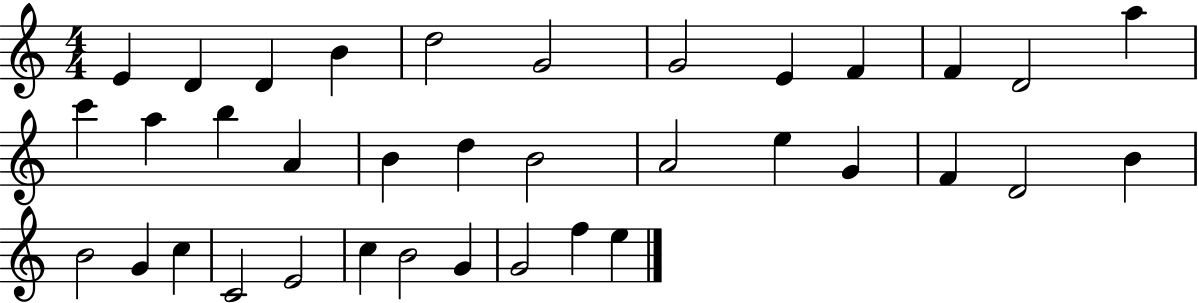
{
  \clef treble
  \numericTimeSignature
  \time 4/4
  \key c \major
  e'4 d'4 d'4 b'4 | d''2 g'2 | g'2 e'4 f'4 | f'4 d'2 a''4 | \break c'''4 a''4 b''4 a'4 | b'4 d''4 b'2 | a'2 e''4 g'4 | f'4 d'2 b'4 | \break b'2 g'4 c''4 | c'2 e'2 | c''4 b'2 g'4 | g'2 f''4 e''4 | \break \bar "|."
}